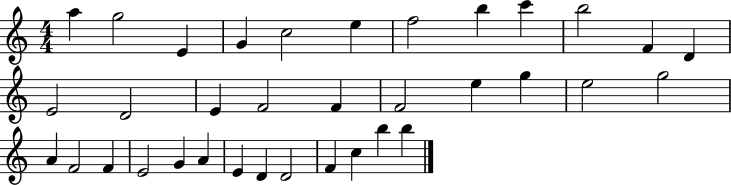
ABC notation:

X:1
T:
M:4/4
L:1/8
K:C
a2 g4 E2 | G2 c4 e2 | f4 b2 c'2 | b4 F2 D2 |
E4 D4 | E2 F4 F2 | F4 e2 g2 | e4 g4 |
A2 F4 F2 | E4 G2 A2 | E2 D2 D4 | F2 c2 b2 b2 |]